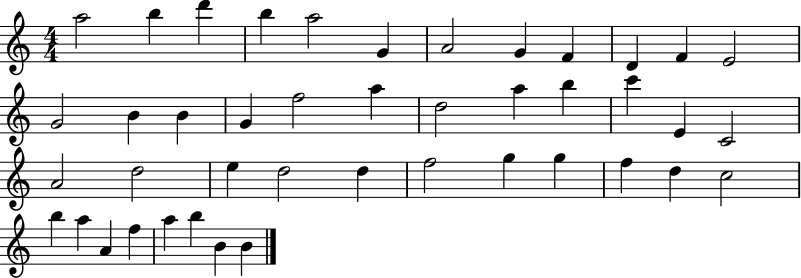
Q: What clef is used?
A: treble